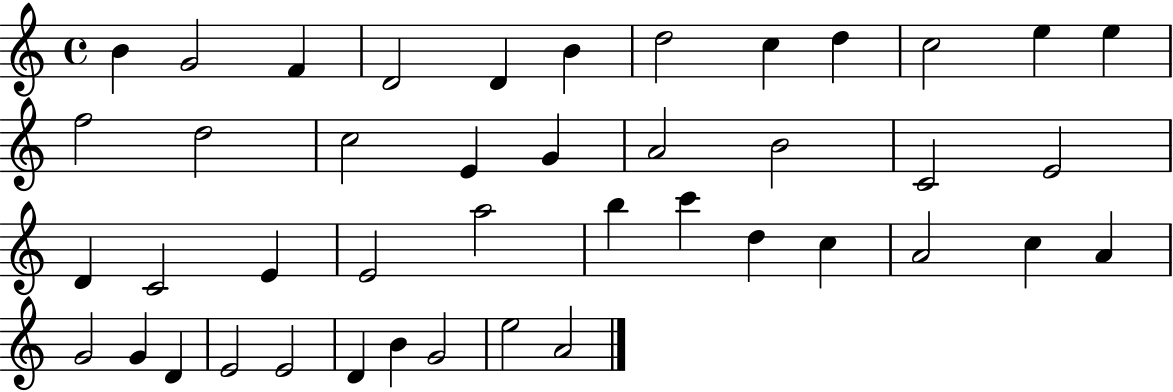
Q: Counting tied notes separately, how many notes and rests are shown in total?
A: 43